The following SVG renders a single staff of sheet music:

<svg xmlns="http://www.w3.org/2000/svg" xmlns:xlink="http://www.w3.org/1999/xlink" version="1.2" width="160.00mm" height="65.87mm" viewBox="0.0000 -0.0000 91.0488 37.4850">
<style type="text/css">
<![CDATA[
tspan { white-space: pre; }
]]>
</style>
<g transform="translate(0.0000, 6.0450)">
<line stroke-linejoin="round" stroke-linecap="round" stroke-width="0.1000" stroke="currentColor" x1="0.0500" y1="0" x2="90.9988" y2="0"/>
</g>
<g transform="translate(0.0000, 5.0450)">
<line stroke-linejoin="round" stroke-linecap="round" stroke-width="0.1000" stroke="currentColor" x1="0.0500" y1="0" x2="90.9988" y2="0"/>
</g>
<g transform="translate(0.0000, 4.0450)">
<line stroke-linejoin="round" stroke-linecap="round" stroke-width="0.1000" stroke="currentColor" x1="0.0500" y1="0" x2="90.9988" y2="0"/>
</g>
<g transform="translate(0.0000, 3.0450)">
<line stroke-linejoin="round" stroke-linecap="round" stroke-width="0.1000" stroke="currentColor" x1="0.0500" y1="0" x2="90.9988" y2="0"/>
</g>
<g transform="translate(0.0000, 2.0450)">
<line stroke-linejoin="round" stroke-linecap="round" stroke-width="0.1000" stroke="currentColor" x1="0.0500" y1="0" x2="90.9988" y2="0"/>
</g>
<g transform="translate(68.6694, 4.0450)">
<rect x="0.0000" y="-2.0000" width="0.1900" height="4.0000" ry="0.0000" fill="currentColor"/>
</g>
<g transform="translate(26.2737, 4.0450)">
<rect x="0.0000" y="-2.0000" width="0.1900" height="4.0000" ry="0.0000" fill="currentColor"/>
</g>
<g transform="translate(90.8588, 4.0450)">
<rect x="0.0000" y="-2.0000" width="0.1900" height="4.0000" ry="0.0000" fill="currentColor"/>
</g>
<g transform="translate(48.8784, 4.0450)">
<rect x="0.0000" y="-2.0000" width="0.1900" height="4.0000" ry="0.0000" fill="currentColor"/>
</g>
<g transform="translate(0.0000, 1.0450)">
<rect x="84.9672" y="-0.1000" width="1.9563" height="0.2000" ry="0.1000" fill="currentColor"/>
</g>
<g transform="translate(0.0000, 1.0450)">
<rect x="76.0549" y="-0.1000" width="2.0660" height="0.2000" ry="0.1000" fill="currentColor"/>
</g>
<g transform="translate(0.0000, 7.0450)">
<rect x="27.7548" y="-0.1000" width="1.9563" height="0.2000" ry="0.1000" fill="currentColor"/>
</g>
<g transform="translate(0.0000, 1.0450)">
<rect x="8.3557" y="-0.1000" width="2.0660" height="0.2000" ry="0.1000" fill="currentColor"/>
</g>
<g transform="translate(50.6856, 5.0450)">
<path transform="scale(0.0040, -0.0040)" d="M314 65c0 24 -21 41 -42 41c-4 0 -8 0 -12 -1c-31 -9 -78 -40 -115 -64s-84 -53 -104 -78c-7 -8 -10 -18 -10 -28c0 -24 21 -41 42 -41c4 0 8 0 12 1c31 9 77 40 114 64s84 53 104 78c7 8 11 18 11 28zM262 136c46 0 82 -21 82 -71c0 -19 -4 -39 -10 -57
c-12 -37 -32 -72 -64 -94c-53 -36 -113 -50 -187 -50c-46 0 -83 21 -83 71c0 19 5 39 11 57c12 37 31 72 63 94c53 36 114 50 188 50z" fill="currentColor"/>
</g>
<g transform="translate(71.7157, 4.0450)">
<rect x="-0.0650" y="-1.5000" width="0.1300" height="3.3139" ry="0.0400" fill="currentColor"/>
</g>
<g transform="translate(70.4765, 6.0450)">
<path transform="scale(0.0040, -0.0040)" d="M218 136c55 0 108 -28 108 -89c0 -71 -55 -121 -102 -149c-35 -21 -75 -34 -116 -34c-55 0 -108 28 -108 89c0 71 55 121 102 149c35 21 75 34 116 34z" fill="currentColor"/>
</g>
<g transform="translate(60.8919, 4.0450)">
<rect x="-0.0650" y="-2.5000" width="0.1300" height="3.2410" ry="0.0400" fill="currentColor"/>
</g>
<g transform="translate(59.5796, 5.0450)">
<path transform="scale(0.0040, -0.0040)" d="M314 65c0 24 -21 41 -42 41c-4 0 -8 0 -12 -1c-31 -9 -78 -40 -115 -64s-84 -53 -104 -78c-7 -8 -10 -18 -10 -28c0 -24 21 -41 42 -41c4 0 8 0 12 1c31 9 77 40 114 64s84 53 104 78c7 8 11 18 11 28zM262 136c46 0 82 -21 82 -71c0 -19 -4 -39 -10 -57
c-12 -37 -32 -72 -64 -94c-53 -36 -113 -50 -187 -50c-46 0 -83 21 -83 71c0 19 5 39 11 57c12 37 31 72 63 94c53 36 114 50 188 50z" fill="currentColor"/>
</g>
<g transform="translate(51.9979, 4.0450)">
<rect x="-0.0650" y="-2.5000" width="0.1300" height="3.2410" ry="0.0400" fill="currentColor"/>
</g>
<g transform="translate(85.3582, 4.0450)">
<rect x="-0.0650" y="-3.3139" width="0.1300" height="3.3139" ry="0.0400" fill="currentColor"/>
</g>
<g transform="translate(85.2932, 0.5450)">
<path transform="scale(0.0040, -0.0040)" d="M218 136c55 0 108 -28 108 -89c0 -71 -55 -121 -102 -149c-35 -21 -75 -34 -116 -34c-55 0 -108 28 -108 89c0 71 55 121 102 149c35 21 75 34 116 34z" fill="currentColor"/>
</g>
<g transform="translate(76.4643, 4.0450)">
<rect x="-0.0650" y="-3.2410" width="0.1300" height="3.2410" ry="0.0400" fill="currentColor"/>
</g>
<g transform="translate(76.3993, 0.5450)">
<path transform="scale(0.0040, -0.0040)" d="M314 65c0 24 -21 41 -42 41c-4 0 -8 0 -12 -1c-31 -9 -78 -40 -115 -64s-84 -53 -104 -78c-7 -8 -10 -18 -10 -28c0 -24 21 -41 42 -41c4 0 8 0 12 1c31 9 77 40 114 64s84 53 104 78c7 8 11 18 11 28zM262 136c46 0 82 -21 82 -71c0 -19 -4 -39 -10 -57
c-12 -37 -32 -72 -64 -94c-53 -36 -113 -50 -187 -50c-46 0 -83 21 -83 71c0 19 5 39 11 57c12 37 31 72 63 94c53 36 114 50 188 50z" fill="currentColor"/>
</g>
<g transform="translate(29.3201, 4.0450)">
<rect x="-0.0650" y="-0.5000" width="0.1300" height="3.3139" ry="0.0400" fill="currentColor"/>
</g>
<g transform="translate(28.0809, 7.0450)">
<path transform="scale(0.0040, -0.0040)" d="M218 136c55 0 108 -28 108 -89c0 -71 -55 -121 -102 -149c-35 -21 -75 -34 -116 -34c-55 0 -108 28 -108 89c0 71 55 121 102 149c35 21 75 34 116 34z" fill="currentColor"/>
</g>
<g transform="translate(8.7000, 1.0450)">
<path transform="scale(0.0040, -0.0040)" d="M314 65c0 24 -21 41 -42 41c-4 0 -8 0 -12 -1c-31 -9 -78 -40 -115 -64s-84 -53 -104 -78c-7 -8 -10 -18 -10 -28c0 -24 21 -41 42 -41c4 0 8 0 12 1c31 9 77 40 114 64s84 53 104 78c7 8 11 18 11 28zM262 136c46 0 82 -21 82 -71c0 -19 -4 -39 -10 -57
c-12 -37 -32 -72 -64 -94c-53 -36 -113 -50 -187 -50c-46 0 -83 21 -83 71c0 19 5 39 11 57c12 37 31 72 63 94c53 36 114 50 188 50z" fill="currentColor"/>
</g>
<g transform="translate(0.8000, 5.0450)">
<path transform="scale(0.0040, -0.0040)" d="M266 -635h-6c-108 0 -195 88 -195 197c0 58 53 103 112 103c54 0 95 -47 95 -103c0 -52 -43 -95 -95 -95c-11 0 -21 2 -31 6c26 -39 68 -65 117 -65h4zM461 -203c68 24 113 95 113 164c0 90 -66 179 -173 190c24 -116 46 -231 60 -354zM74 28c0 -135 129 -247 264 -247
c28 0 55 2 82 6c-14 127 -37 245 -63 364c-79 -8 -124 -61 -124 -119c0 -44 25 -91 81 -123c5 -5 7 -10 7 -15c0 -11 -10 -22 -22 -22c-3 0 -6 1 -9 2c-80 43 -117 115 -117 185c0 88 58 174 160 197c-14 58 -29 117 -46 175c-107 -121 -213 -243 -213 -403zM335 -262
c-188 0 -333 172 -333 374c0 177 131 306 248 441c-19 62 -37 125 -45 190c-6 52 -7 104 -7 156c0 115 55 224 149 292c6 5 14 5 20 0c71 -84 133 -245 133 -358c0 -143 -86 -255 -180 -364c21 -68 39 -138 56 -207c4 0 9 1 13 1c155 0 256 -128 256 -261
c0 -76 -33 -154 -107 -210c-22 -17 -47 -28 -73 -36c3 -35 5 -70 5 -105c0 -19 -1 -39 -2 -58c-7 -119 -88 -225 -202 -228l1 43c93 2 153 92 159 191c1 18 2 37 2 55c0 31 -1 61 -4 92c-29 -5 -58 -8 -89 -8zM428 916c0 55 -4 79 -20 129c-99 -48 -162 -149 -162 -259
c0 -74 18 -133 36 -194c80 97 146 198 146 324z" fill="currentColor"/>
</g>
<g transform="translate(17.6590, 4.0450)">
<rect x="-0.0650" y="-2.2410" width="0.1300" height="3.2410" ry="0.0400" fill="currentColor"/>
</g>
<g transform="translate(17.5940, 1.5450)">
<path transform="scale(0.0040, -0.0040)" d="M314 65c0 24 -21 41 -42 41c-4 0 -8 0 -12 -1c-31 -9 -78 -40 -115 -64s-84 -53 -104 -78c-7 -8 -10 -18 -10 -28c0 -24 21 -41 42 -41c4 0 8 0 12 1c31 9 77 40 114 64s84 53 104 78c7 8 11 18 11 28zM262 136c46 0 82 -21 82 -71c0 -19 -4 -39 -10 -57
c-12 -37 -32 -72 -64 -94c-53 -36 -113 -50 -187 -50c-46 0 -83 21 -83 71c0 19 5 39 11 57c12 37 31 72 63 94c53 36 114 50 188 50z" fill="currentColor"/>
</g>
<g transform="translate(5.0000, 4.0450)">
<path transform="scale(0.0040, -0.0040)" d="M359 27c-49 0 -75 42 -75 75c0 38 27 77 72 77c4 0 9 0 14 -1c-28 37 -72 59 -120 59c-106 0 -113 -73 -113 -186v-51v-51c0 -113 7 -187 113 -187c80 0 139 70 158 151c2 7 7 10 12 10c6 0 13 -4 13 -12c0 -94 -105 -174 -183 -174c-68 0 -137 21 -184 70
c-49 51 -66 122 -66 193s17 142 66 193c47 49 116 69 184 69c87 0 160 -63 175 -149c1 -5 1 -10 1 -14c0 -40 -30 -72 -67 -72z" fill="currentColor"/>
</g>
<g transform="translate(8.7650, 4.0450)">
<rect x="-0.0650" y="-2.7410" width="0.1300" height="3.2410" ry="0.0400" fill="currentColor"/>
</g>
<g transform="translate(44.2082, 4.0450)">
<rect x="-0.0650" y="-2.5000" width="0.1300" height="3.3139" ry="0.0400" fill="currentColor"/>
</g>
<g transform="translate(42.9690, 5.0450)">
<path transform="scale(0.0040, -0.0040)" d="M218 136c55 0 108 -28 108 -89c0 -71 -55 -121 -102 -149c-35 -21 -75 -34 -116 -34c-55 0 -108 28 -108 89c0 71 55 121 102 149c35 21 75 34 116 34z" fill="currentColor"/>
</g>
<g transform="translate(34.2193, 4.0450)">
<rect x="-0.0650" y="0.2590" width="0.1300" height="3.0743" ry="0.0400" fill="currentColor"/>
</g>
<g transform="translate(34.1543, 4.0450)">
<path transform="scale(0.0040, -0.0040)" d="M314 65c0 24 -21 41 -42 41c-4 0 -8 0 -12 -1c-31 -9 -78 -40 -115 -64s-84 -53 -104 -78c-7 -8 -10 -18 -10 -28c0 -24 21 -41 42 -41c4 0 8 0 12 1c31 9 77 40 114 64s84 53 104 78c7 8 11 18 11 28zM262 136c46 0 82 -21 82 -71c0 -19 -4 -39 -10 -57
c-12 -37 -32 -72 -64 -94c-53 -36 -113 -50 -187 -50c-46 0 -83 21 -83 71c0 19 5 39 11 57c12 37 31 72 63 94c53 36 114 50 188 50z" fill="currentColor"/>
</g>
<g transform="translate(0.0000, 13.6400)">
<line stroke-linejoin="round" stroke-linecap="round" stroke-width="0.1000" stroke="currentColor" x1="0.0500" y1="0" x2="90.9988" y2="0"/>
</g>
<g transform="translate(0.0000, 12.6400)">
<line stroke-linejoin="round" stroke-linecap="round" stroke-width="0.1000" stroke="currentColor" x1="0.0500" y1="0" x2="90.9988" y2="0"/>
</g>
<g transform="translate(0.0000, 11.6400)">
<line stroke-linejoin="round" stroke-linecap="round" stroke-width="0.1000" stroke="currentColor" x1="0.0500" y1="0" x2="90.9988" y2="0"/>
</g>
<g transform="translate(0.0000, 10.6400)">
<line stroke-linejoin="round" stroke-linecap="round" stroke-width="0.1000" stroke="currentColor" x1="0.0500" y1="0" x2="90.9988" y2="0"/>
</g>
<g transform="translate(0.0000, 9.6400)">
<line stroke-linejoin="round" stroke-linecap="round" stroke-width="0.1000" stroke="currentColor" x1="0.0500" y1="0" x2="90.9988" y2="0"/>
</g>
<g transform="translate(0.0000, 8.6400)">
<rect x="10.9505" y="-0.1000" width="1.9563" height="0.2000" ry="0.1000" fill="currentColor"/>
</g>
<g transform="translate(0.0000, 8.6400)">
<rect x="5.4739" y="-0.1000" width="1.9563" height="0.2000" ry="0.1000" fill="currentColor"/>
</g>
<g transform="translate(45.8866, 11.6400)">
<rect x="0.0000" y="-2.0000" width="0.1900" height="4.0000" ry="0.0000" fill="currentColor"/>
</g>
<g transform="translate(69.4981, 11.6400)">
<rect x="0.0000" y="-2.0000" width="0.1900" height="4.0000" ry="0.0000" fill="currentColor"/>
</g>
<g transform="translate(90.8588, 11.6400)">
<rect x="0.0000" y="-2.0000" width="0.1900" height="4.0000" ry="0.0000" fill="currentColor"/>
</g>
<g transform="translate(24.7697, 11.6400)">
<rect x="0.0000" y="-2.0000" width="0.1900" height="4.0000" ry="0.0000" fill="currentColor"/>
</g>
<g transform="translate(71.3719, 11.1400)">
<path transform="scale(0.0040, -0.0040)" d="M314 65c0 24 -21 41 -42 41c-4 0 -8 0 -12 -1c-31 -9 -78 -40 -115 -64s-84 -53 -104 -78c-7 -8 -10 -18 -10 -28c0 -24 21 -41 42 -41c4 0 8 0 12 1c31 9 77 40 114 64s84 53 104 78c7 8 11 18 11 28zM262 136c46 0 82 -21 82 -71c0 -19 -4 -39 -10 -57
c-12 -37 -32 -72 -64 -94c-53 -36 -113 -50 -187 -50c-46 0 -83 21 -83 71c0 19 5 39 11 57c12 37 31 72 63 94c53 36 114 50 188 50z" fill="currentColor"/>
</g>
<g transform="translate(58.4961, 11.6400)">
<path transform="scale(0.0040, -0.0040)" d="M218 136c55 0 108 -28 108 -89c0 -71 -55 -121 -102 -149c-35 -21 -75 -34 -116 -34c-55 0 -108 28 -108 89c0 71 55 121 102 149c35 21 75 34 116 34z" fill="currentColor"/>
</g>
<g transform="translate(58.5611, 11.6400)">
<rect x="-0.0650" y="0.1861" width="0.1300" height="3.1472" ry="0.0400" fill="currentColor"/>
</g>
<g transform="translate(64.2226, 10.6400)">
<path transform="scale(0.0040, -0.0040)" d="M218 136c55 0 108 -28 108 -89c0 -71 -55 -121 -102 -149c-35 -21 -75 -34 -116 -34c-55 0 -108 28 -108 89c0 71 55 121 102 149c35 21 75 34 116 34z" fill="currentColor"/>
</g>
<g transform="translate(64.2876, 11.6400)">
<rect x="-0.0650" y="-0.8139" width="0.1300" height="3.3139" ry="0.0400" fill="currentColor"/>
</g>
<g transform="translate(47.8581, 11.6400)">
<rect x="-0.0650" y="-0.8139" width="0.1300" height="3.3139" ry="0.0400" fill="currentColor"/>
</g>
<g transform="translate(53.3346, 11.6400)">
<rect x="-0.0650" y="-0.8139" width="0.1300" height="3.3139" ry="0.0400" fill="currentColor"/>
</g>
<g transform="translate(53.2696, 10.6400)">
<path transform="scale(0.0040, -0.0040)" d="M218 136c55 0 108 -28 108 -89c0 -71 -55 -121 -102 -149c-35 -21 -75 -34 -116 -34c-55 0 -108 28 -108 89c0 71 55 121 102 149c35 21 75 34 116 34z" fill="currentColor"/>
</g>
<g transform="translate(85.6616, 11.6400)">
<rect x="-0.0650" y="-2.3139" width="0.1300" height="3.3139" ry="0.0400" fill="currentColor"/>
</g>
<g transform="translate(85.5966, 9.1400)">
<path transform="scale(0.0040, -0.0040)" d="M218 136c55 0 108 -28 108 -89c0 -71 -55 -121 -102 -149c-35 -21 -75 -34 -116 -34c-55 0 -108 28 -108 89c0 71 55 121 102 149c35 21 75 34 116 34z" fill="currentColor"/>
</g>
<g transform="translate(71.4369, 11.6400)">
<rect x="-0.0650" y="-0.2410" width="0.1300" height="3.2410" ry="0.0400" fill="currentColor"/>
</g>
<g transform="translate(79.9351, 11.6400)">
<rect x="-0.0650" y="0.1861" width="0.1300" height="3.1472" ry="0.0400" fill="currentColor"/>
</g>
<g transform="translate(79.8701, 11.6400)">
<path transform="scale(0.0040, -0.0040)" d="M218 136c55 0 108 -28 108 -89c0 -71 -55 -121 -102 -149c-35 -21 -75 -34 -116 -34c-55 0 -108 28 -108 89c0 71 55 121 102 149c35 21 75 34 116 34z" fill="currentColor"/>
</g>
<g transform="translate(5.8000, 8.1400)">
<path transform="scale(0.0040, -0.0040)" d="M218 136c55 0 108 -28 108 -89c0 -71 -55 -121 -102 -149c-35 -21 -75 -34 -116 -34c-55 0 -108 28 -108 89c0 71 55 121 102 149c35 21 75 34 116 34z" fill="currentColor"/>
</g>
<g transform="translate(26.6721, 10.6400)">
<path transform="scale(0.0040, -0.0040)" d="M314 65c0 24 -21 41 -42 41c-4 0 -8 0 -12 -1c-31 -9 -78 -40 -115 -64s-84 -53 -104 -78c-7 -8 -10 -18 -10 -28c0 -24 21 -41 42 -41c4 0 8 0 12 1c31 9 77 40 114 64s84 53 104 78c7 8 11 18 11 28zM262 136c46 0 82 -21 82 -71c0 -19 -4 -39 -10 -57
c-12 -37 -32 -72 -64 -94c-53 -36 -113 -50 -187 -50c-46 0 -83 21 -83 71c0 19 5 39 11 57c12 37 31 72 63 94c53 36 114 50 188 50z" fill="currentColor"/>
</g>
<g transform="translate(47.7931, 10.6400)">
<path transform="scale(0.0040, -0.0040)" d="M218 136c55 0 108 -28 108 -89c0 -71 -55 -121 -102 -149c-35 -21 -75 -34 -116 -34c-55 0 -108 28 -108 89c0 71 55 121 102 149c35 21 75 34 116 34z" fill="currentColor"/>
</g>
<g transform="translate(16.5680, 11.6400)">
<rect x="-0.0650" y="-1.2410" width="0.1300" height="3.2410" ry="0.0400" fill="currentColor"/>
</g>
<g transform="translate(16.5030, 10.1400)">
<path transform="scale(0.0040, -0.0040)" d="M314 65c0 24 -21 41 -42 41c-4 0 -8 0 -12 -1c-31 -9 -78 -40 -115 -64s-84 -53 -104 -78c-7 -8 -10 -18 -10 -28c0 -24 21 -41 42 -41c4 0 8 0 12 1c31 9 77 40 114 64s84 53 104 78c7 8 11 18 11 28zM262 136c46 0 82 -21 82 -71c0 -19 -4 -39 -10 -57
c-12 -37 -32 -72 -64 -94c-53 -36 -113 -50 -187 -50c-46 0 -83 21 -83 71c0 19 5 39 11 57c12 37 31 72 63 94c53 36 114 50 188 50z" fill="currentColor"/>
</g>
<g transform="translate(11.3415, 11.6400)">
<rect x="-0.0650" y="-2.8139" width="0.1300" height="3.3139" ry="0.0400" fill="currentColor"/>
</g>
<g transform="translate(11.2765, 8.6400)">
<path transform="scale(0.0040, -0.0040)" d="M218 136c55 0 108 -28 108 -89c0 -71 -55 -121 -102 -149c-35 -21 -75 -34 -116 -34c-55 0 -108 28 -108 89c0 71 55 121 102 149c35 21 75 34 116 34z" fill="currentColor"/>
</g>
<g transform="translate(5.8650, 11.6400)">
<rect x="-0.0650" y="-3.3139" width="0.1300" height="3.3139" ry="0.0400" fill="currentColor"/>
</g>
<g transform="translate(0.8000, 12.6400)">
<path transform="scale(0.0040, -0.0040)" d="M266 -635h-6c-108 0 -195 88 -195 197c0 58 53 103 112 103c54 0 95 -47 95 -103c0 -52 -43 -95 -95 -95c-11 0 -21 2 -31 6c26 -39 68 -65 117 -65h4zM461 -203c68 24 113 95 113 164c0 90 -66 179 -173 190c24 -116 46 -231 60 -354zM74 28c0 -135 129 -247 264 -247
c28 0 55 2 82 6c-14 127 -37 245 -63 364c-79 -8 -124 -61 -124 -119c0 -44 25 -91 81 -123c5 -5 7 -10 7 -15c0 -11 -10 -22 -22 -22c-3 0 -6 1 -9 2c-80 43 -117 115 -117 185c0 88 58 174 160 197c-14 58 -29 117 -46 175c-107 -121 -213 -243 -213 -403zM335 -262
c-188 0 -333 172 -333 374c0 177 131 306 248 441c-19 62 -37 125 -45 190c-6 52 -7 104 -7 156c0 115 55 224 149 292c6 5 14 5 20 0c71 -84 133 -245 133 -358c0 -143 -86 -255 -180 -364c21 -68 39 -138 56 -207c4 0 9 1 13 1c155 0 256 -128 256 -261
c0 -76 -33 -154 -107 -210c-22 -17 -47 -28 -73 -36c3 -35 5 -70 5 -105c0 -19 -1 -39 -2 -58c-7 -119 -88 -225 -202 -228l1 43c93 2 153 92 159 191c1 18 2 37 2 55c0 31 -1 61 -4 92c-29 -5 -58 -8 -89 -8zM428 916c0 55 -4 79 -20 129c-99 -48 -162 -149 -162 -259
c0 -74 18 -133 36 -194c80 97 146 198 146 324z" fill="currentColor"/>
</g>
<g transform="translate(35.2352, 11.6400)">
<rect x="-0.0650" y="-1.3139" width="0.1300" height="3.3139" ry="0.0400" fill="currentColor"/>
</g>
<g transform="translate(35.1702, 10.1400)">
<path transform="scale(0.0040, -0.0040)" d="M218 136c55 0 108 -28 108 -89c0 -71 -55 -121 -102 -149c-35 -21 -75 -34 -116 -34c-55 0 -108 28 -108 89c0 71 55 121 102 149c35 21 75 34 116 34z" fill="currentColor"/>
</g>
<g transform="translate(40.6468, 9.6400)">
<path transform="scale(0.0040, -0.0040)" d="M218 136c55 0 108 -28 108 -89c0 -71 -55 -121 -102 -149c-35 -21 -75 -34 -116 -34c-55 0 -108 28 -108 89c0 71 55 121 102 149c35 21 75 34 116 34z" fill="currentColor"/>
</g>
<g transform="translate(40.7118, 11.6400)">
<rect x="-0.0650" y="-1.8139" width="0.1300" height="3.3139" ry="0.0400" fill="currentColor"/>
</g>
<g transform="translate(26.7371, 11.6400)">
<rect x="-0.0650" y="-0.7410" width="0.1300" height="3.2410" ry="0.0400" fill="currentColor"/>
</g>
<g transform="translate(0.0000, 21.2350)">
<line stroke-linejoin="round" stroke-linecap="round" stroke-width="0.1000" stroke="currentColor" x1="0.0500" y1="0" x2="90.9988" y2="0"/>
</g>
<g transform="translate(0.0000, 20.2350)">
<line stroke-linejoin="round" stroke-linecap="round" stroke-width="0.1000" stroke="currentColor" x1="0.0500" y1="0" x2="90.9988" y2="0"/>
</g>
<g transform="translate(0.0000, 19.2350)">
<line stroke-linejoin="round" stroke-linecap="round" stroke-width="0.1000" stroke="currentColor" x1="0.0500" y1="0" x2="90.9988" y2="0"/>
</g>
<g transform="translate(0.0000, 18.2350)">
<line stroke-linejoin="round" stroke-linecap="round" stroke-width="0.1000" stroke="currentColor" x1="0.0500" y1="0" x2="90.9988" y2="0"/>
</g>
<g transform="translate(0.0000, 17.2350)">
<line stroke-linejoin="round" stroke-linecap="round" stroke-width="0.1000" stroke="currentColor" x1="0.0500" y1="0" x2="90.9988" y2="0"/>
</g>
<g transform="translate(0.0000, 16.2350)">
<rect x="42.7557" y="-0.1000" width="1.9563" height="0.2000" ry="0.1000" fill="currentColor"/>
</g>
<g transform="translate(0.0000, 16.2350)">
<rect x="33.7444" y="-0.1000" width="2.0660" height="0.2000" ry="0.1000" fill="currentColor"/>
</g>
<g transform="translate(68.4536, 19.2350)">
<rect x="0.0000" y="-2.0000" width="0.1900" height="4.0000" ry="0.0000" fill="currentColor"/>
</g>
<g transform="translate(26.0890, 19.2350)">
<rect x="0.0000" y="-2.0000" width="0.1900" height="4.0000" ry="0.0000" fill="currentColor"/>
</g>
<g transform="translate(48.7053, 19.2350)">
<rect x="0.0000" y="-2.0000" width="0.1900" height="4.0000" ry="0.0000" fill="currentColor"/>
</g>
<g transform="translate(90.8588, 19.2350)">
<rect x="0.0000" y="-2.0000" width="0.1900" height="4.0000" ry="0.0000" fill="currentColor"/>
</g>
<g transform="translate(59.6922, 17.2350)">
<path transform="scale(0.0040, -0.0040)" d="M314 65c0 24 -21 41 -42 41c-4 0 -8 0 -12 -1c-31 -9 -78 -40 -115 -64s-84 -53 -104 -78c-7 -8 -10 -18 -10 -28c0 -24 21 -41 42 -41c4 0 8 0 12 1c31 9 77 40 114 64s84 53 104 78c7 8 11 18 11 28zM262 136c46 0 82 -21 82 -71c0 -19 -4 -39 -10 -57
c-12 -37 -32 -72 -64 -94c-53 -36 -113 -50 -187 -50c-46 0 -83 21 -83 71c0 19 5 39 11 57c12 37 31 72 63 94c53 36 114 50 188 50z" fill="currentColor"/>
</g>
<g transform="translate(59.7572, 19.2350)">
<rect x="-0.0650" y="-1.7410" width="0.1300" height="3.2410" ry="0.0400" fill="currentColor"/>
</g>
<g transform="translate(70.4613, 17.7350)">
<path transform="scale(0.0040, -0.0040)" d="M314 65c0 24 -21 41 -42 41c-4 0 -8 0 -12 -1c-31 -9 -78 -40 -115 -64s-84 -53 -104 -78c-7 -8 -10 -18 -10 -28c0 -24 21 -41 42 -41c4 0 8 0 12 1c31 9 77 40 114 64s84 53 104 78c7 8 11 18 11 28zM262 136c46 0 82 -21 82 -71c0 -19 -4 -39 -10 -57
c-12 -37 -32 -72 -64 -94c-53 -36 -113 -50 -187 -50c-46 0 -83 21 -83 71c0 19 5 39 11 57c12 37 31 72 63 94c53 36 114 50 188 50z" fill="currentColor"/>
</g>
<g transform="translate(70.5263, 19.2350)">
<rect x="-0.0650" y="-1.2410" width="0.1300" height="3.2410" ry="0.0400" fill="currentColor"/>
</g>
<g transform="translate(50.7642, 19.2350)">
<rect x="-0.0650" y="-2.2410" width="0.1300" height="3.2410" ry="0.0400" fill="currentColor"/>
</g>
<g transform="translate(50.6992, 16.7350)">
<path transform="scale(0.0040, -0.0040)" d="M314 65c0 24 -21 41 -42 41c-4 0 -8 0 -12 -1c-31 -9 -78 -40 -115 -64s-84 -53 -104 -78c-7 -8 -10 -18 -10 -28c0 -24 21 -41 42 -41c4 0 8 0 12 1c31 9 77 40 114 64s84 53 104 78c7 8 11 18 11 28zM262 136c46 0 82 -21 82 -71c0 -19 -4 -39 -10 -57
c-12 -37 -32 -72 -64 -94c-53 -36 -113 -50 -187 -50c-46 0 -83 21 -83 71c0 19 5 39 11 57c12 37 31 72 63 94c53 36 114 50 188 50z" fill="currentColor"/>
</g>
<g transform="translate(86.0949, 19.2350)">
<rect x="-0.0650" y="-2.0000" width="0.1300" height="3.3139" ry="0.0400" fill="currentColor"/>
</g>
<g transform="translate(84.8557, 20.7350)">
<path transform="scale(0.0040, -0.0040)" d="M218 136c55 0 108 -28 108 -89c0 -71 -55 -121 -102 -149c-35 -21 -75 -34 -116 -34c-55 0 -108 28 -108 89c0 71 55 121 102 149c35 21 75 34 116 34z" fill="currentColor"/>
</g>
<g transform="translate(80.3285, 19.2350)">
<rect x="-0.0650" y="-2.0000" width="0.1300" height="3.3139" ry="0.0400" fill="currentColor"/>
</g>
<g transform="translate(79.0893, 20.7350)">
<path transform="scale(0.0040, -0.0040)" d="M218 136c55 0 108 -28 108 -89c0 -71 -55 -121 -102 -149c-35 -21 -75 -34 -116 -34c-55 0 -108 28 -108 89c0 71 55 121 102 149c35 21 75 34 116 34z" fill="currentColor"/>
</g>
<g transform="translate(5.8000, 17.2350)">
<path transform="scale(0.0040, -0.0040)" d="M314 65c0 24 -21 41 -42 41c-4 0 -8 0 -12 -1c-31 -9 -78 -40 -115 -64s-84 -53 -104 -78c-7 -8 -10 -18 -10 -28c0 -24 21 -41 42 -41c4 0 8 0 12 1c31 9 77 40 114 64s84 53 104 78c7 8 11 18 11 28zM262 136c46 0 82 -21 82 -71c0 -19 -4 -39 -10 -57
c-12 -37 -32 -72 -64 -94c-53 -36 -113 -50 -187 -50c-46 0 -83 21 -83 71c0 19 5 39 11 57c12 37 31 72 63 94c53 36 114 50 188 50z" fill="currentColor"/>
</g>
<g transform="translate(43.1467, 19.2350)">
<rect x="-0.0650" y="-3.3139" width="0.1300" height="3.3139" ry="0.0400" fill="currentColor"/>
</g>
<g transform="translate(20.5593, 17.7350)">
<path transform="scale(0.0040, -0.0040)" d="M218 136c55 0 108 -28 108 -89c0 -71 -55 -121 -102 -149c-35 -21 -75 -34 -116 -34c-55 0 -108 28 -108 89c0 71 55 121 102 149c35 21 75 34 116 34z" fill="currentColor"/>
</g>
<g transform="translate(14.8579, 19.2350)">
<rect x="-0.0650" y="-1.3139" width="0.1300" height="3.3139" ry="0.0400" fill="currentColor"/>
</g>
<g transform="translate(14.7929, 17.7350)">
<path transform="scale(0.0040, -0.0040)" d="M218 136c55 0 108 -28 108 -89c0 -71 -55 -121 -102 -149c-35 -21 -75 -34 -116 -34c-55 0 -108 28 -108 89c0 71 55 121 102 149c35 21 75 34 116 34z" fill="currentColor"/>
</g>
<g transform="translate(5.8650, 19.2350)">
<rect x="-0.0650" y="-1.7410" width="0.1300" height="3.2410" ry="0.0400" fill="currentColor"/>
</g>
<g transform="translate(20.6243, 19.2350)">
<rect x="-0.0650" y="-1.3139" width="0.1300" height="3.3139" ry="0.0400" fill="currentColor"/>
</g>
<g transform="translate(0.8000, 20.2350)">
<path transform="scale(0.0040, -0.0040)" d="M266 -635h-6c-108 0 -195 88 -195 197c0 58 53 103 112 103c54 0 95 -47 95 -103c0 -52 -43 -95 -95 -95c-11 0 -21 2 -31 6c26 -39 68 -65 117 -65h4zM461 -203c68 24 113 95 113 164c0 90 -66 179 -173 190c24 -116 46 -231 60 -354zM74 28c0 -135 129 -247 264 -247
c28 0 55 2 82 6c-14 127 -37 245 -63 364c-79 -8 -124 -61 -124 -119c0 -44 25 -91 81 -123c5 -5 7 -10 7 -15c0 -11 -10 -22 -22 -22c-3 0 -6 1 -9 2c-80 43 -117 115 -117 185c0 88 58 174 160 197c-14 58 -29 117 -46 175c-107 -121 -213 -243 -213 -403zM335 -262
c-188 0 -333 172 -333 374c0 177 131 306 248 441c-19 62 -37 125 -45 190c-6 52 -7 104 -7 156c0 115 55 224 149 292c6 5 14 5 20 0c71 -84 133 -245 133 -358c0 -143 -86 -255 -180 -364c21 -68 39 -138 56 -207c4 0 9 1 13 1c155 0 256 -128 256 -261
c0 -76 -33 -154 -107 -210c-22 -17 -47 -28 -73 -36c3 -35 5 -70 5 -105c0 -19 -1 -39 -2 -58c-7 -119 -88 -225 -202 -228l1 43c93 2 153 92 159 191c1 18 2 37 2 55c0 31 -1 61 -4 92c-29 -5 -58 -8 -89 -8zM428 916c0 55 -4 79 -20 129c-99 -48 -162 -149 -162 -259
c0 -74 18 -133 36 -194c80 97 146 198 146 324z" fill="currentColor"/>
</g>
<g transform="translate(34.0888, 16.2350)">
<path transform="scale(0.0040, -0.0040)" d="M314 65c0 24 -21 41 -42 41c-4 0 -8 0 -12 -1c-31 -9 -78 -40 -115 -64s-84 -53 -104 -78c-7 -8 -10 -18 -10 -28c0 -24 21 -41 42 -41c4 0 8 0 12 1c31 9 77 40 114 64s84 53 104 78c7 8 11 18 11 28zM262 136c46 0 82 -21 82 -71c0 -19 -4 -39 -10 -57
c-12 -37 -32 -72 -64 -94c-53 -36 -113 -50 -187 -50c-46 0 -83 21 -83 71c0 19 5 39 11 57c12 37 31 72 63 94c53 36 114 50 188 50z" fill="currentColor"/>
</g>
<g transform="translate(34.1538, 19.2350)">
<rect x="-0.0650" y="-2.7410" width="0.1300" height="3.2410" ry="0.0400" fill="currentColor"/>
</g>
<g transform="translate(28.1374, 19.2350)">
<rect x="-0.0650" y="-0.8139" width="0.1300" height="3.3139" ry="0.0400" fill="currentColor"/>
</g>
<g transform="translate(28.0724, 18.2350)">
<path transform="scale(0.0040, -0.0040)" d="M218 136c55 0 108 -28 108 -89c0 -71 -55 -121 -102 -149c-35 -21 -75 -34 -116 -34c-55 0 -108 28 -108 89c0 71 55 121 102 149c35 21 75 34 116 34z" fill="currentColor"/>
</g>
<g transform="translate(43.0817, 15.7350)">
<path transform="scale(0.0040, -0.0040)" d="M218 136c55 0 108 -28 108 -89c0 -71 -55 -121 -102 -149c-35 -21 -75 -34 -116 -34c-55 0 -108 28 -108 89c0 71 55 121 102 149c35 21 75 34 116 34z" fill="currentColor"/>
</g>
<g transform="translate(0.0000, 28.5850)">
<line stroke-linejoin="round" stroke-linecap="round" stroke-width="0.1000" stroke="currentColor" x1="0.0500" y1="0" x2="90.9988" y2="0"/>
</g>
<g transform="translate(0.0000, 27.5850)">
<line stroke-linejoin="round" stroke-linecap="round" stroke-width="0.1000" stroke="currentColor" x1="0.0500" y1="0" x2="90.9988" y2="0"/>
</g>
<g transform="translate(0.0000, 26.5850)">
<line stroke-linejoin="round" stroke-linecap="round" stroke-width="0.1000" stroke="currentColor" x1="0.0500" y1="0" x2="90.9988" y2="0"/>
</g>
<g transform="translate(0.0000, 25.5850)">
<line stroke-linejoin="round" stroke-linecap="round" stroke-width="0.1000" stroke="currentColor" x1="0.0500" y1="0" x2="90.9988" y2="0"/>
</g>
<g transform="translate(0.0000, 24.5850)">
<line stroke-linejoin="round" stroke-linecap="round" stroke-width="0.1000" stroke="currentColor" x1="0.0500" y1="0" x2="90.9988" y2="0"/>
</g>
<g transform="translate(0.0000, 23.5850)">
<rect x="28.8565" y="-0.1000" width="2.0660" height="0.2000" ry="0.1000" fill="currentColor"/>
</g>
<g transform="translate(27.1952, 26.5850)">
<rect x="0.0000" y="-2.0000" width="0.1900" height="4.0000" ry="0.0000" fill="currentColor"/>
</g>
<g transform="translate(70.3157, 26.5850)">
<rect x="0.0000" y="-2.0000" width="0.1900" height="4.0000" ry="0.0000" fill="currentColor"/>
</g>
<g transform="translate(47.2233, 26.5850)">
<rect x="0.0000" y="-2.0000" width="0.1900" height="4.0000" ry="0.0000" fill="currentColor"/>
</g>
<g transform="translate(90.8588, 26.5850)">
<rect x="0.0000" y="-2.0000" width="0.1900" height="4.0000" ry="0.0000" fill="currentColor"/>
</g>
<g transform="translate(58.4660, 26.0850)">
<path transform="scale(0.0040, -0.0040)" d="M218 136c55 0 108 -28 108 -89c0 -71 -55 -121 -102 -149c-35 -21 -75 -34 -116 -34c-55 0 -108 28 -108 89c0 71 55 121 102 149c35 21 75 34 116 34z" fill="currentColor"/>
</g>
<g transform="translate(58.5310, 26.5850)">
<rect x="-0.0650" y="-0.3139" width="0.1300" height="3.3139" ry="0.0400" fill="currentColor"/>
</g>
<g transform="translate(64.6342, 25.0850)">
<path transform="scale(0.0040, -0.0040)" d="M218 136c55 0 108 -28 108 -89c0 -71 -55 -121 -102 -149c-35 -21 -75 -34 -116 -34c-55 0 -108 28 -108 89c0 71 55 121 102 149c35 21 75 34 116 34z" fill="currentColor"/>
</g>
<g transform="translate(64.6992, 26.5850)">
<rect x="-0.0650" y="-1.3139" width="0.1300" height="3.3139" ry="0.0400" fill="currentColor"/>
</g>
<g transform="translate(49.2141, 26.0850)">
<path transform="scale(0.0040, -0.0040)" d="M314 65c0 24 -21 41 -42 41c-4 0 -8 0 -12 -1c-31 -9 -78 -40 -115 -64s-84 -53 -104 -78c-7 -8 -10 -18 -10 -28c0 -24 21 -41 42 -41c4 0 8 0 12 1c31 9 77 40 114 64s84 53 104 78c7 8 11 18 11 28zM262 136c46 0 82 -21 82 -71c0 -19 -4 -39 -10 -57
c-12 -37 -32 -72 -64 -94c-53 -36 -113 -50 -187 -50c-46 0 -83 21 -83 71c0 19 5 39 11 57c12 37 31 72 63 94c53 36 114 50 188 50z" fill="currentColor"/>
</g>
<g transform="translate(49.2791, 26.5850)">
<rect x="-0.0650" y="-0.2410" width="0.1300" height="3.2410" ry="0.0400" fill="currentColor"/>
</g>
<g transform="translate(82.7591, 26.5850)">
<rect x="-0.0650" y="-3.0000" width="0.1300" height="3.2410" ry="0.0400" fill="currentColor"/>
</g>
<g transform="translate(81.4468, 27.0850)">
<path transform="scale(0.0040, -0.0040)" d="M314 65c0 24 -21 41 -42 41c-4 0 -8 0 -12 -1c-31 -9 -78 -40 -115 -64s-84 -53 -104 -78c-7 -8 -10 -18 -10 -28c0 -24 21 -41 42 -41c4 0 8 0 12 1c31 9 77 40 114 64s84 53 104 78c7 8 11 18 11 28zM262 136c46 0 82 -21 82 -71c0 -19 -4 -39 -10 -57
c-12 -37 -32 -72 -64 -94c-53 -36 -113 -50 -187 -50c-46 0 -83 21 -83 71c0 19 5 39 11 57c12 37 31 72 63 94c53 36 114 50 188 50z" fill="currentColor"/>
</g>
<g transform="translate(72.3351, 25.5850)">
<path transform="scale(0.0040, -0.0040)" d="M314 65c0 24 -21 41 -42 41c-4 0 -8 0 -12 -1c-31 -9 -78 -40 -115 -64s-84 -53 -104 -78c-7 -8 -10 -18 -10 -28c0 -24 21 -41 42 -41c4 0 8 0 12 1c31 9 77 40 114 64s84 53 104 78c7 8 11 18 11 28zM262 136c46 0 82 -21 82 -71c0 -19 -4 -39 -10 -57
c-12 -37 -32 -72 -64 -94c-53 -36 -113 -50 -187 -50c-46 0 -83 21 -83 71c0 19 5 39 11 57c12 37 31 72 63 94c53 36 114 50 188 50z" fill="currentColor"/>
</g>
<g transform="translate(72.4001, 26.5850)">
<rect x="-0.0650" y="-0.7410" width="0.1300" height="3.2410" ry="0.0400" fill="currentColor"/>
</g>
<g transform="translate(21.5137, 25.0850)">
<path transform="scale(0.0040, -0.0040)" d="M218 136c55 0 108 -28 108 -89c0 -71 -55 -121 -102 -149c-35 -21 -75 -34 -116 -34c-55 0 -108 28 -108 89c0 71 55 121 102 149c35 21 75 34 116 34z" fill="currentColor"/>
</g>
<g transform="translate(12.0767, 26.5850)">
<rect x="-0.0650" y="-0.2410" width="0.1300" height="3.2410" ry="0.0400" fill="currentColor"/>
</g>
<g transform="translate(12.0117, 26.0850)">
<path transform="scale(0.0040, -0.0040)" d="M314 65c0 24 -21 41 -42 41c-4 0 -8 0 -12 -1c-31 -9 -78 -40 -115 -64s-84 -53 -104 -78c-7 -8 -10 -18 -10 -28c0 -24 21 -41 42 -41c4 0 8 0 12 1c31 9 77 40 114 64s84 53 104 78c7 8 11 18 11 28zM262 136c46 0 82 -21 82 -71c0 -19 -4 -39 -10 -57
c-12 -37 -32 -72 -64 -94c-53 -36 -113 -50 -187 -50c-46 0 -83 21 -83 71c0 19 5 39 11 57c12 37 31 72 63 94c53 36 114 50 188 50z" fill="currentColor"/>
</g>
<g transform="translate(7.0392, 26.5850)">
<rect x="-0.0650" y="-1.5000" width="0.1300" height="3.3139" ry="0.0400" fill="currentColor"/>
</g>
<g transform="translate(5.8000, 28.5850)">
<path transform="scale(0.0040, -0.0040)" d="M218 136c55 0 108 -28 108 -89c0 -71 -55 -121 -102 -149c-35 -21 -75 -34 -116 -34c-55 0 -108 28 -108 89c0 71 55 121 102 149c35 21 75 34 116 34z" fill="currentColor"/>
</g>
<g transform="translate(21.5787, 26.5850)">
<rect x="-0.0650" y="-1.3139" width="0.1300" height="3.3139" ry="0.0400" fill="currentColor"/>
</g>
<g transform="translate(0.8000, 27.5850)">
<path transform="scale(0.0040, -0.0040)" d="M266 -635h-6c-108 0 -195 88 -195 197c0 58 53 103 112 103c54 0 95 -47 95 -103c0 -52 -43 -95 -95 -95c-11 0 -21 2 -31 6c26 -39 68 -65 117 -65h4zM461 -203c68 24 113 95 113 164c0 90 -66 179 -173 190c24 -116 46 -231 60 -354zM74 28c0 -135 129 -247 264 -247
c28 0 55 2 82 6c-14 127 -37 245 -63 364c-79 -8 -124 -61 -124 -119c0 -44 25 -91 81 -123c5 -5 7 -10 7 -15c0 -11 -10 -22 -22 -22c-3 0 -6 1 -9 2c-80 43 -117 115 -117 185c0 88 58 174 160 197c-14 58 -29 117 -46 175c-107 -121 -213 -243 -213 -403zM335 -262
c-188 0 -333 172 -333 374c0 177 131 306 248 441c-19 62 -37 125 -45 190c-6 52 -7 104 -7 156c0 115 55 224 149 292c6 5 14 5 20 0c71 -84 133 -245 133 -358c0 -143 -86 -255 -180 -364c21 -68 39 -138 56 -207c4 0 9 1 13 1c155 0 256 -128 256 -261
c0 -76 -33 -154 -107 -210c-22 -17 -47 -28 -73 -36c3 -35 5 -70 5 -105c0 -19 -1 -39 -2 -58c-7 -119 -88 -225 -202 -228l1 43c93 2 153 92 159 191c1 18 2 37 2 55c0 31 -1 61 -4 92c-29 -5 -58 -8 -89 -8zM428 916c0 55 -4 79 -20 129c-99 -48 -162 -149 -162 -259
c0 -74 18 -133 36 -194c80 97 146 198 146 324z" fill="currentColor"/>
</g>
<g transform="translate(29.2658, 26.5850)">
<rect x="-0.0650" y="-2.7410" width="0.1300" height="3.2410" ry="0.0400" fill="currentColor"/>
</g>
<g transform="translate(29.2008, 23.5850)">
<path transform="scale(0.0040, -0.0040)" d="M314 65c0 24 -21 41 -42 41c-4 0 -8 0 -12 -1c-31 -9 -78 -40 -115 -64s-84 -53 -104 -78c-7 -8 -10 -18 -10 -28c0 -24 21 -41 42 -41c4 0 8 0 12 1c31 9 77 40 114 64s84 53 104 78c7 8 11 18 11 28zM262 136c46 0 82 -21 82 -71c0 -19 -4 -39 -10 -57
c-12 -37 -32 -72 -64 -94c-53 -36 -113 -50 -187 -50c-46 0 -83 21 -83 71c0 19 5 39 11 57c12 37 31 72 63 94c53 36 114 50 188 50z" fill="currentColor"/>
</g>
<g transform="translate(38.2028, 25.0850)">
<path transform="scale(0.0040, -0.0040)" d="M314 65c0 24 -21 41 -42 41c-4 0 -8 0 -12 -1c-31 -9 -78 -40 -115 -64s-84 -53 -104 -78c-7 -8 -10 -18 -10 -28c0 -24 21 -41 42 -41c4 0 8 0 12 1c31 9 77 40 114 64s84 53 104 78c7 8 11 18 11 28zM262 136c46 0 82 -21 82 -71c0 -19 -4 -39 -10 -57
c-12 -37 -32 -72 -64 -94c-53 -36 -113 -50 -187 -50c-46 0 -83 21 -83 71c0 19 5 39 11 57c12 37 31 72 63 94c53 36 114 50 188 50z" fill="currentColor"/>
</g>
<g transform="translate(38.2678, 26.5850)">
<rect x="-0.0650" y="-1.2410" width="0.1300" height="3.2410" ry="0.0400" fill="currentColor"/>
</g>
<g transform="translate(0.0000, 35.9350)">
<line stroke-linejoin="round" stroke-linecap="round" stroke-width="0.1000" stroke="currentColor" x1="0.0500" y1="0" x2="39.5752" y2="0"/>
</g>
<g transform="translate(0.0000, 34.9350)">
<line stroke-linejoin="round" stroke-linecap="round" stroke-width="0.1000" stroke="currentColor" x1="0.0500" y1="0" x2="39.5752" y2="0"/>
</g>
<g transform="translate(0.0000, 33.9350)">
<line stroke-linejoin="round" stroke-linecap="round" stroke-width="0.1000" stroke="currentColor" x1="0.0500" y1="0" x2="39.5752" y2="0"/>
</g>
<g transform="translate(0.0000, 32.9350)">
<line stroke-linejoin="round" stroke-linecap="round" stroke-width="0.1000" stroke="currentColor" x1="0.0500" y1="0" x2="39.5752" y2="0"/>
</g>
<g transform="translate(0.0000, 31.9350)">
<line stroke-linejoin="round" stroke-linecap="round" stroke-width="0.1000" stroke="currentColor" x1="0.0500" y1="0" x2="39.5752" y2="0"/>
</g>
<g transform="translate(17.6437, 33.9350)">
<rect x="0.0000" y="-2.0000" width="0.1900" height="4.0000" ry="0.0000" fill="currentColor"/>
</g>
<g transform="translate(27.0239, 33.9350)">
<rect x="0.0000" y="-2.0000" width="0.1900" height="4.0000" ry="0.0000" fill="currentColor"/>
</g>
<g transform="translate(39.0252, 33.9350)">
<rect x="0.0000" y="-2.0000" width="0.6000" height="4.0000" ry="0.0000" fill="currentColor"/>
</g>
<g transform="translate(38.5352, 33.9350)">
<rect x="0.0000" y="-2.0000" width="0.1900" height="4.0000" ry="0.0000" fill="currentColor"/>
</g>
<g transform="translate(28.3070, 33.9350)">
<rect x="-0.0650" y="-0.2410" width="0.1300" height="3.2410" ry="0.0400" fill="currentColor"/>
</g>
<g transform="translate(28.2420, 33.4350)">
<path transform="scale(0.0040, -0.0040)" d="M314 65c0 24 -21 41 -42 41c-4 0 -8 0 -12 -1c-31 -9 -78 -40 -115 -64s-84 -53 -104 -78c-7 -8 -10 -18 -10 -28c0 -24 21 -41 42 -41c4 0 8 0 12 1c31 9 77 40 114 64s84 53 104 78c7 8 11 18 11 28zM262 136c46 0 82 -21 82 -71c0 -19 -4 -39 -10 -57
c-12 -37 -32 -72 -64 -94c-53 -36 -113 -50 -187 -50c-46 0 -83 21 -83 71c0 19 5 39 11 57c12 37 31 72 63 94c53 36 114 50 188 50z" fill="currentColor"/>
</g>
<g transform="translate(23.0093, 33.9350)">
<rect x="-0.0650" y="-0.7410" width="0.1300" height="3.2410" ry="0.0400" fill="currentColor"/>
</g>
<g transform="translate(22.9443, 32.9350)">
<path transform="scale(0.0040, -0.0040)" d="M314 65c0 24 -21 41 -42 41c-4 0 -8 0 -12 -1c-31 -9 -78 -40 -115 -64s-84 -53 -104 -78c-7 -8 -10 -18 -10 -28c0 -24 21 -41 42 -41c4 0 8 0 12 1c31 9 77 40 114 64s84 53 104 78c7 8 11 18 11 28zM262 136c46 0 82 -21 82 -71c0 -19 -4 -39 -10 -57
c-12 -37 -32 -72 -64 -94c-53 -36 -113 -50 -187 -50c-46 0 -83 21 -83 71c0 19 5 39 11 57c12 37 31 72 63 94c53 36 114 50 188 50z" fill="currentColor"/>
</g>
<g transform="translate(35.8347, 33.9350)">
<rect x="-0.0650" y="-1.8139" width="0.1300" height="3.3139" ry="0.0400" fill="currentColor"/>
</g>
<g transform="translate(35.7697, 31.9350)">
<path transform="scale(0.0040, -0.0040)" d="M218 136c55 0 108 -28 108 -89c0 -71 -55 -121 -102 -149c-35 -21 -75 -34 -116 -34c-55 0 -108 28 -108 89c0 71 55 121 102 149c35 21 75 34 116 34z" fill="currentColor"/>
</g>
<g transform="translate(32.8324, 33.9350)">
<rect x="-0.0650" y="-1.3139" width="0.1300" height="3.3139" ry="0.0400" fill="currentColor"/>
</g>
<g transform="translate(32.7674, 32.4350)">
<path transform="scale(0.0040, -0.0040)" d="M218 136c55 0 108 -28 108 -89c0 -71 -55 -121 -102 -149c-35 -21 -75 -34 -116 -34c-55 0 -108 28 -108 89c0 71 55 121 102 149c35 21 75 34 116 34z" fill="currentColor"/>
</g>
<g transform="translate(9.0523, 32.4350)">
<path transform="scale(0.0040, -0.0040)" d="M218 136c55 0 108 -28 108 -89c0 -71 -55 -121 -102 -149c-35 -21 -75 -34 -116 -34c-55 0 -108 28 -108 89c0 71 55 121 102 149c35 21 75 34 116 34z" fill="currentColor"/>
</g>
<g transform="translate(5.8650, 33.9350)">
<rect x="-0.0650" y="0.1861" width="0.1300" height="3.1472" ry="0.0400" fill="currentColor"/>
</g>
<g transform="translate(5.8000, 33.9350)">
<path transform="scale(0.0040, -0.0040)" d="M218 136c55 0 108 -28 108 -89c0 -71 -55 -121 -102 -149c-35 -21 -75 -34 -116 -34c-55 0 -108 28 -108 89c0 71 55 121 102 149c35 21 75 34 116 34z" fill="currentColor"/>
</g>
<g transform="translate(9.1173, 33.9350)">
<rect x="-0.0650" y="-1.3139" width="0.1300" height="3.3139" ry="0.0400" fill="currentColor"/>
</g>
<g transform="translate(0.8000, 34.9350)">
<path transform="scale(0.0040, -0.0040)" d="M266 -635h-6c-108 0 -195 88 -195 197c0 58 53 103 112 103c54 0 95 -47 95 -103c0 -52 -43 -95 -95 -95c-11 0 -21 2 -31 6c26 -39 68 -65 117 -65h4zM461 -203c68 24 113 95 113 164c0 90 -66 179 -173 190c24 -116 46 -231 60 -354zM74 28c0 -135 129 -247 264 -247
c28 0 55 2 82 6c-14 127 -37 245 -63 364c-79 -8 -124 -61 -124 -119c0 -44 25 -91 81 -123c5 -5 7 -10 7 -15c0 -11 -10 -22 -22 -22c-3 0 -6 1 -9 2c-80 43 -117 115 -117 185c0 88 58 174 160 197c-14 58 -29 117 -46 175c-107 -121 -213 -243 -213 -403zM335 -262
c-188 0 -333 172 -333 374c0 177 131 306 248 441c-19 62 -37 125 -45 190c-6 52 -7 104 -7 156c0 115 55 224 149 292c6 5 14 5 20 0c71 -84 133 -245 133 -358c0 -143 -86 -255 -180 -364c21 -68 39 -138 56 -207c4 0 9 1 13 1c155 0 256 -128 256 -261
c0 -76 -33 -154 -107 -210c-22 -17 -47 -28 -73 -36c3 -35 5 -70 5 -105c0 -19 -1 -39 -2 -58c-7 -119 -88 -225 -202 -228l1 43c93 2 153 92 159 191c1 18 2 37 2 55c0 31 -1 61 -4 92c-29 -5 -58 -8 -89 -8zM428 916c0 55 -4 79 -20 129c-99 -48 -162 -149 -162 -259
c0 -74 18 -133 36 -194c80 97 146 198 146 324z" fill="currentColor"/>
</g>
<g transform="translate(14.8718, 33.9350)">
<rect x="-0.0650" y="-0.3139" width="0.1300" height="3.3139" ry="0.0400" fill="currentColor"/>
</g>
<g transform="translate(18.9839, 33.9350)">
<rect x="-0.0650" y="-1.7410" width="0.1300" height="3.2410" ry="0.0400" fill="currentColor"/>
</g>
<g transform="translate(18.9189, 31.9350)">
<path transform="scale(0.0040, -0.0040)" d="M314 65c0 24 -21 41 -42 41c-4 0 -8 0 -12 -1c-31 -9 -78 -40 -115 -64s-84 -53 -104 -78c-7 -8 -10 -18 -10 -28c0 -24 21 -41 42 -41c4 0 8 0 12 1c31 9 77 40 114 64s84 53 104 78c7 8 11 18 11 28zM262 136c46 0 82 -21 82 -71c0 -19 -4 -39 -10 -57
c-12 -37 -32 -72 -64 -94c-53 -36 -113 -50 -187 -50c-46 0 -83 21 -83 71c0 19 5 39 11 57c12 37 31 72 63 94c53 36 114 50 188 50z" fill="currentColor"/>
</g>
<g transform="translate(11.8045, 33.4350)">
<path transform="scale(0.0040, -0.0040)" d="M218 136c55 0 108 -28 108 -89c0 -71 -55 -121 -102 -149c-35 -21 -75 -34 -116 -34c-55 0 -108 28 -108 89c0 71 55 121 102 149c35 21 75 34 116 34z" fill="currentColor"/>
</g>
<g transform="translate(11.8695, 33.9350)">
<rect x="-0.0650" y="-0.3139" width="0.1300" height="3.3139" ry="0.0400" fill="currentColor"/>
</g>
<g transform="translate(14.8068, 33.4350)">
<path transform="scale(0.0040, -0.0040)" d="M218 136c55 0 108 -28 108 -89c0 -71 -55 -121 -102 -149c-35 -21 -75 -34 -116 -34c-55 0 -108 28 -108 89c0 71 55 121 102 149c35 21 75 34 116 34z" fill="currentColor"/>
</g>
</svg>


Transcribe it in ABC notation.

X:1
T:
M:C
L:1/8
K:C
a4 g4 | C2 B4 G2 | G4 G4 | E2 b4 b2 |
b2 a2 e4 | d4 e2 f2 | d2 d2 B2 d2 | c4 B2 g2 |
f4 e2 e2 | d2 a4 b2 | g4 f4 | e4 F2 F2 |
E2 c4 e2 | a4 e4 | c4 c2 e2 | d4 A4 |
B2 e2 c2 c2 | f4 d4 | c4 e2 f2 |]